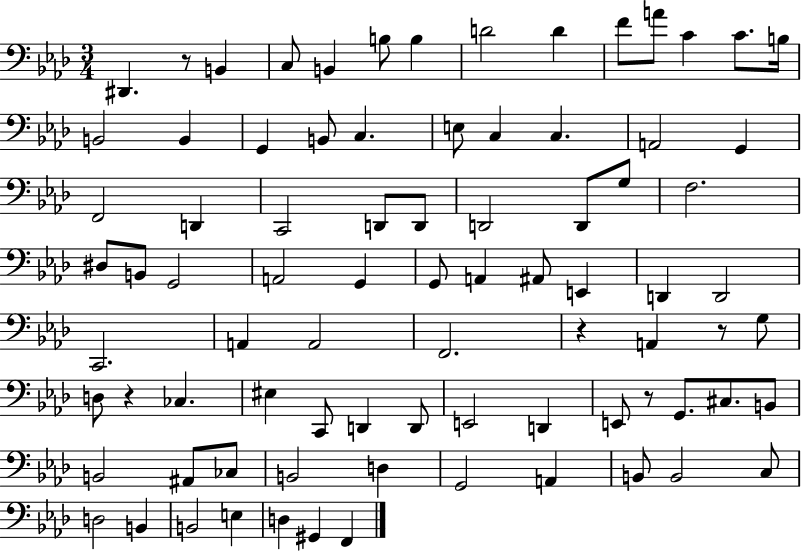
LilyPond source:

{
  \clef bass
  \numericTimeSignature
  \time 3/4
  \key aes \major
  dis,4. r8 b,4 | c8 b,4 b8 b4 | d'2 d'4 | f'8 a'8 c'4 c'8. b16 | \break b,2 b,4 | g,4 b,8 c4. | e8 c4 c4. | a,2 g,4 | \break f,2 d,4 | c,2 d,8 d,8 | d,2 d,8 g8 | f2. | \break dis8 b,8 g,2 | a,2 g,4 | g,8 a,4 ais,8 e,4 | d,4 d,2 | \break c,2. | a,4 a,2 | f,2. | r4 a,4 r8 g8 | \break d8 r4 ces4. | eis4 c,8 d,4 d,8 | e,2 d,4 | e,8 r8 g,8. cis8. b,8 | \break b,2 ais,8 ces8 | b,2 d4 | g,2 a,4 | b,8 b,2 c8 | \break d2 b,4 | b,2 e4 | d4 gis,4 f,4 | \bar "|."
}